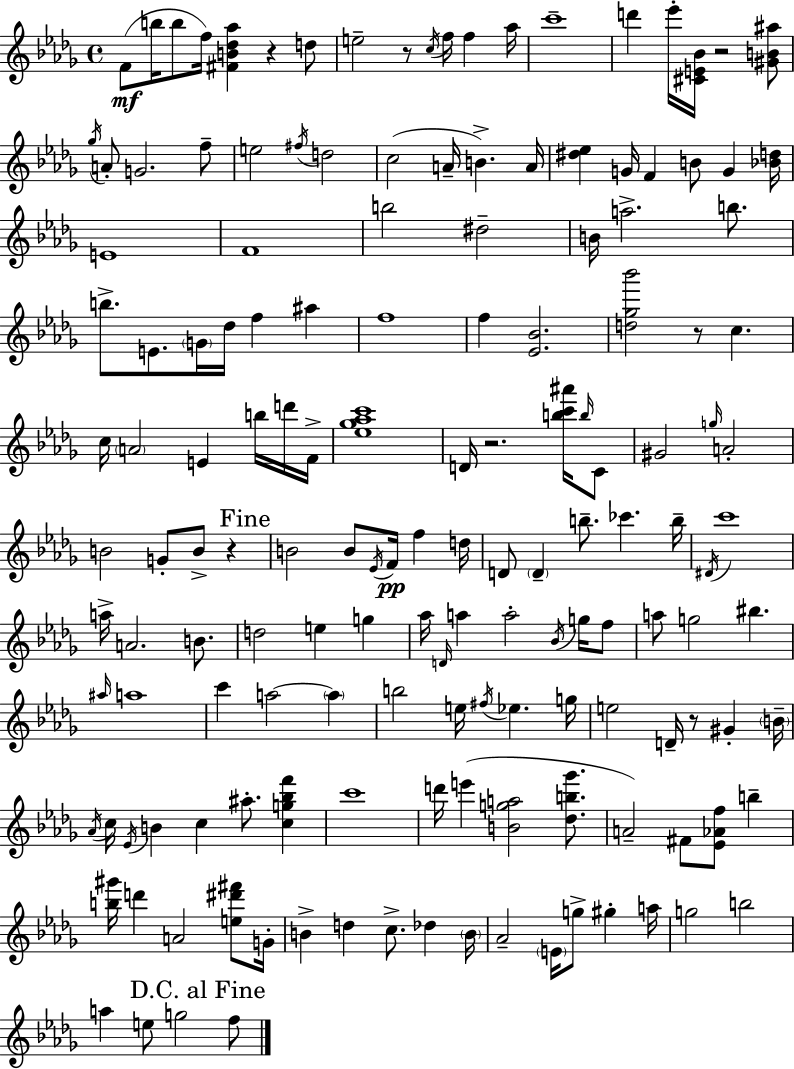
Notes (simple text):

F4/e B5/s B5/e F5/s [F#4,B4,Db5,Ab5]/q R/q D5/e E5/h R/e {C5/s} F5/s F5/q Ab5/s C6/w D6/q Eb6/s [C#4,E4,Bb4]/s R/h [G#4,B4,A#5]/e {Gb5/s} A4/e G4/h. F5/e E5/h {F#5/s} D5/h C5/h A4/s B4/q. A4/s [D#5,Eb5]/q G4/s F4/q B4/e G4/q [Bb4,D5]/s E4/w F4/w B5/h D#5/h B4/s A5/h. B5/e. B5/e. E4/e. G4/s Db5/s F5/q A#5/q F5/w F5/q [Eb4,Bb4]/h. [D5,Gb5,Bb6]/h R/e C5/q. C5/s A4/h E4/q B5/s D6/s F4/s [Eb5,Gb5,Ab5,C6]/w D4/s R/h. [B5,C6,A#6]/s {B5/s} C4/e G#4/h {G5/s} A4/h B4/h G4/e B4/e R/q B4/h B4/e {Eb4/s} F4/s F5/q D5/s D4/e D4/q B5/e. Cb6/q. B5/s {D#4/s} C6/w A5/s A4/h. B4/e. D5/h E5/q G5/q Ab5/s {D4/s} A5/q A5/h {Bb4/s} G5/s F5/e A5/e G5/h B#5/q. {A#5/s} A5/w C6/q A5/h A5/q B5/h E5/s {F#5/s} Eb5/q. G5/s E5/h D4/s R/e G#4/q B4/s {Ab4/s} C5/s {Eb4/s} B4/q C5/q A#5/e. [C5,G5,Bb5,F6]/q C6/w D6/s E6/q [B4,G5,A5]/h [Db5,B5,Gb6]/e. A4/h F#4/e [Eb4,Ab4,F5]/e B5/q [B5,G#6]/s D6/q A4/h [E5,D#6,F#6]/e G4/s B4/q D5/q C5/e. Db5/q B4/s Ab4/h E4/s G5/e G#5/q A5/s G5/h B5/h A5/q E5/e G5/h F5/e